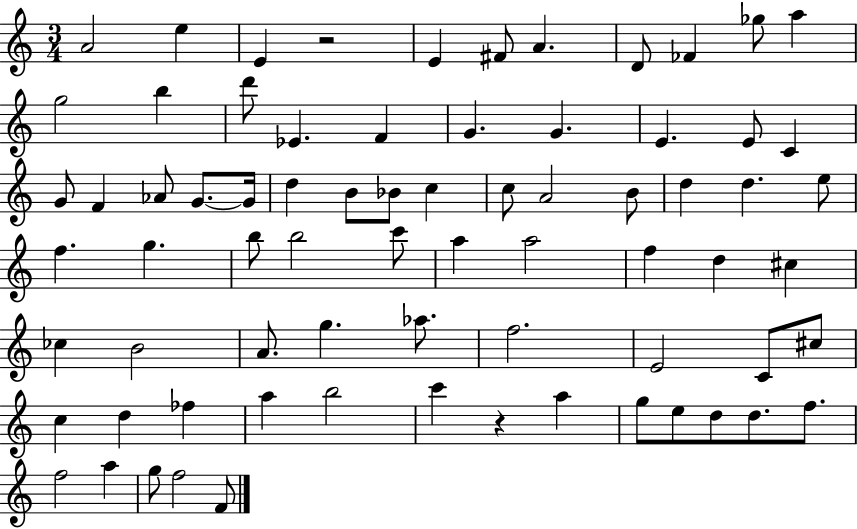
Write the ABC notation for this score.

X:1
T:
M:3/4
L:1/8
K:C
A4 e2 | E2 z4 | E2 ^F A3 | D _F2 _g a2 |
g4 b2 | d' _E3 F2 | G3 G3 | E3 E C2 |
G F2 _A G3/2- G/2 | d2 B _B c2 | c A4 B | d2 d3 e |
f3 g3 | b b4 c' | a2 a4 | f2 d2 ^c2 |
_c2 B4 | A3/2 g3 _a3/2 | f6 | E4 C ^c |
c2 d2 _f2 | a2 b4 | c'2 z2 a2 | g e d d3/2 f3/2 |
f4 a2 | g f4 F |]